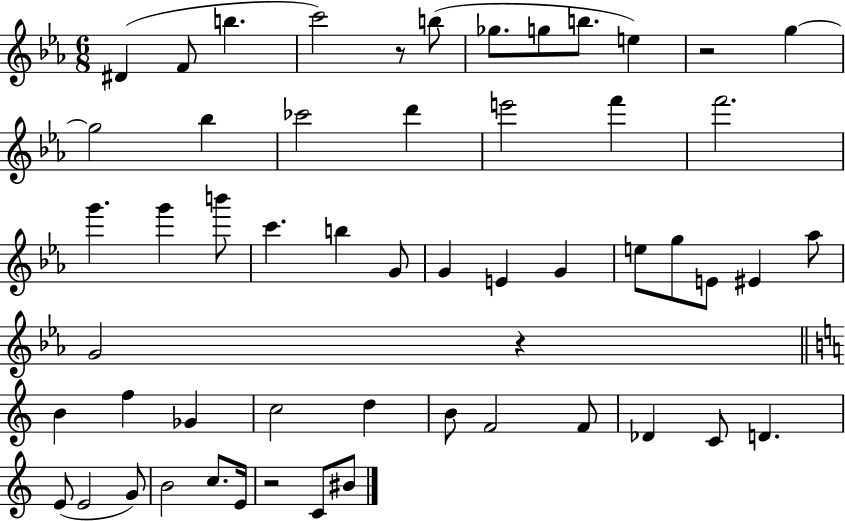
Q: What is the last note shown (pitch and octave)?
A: B#4